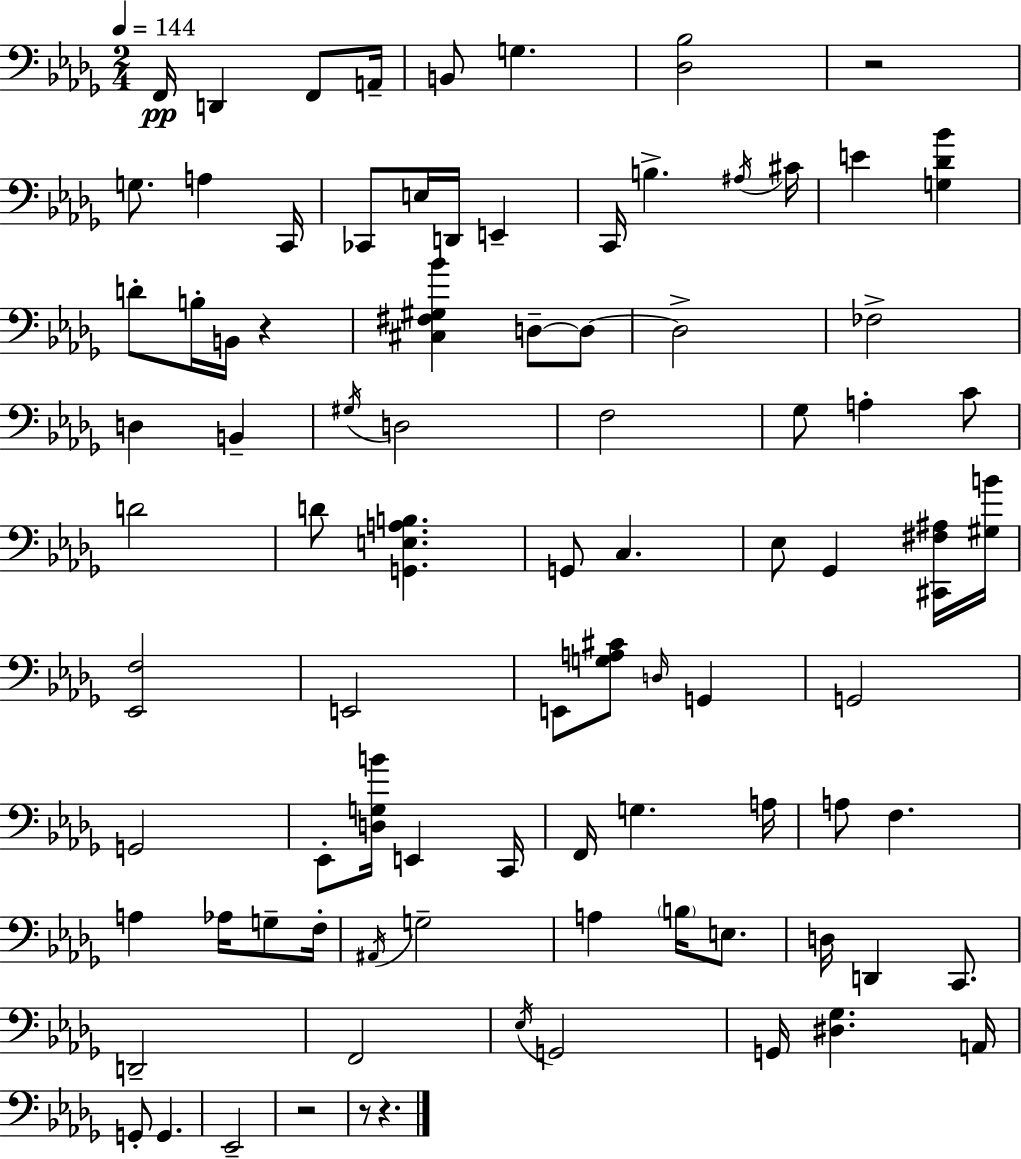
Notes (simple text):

F2/s D2/q F2/e A2/s B2/e G3/q. [Db3,Bb3]/h R/h G3/e. A3/q C2/s Cb2/e E3/s D2/s E2/q C2/s B3/q. {A#3/s} C#4/s E4/q [G3,Db4,Bb4]/q D4/e B3/s B2/s R/q [C#3,F#3,G#3,Bb4]/q D3/e D3/e D3/h Fb3/h D3/q B2/q {G#3/s} D3/h F3/h Gb3/e A3/q C4/e D4/h D4/e [G2,E3,A3,B3]/q. G2/e C3/q. Eb3/e Gb2/q [C#2,F#3,A#3]/s [G#3,B4]/s [Eb2,F3]/h E2/h E2/e [G3,A3,C#4]/e {D3/s} G2/q G2/h G2/h Eb2/e [D3,G3,B4]/s E2/q C2/s F2/s G3/q. A3/s A3/e F3/q. A3/q Ab3/s G3/e F3/s {A#2/s} G3/h A3/q B3/s E3/e. D3/s D2/q C2/e. D2/h F2/h {Eb3/s} G2/h G2/s [D#3,Gb3]/q. A2/s G2/e G2/q. Eb2/h R/h R/e R/q.